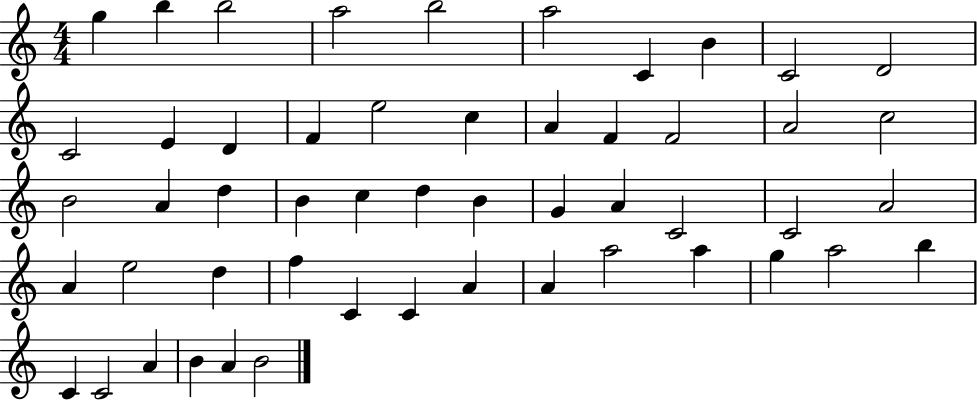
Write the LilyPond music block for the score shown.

{
  \clef treble
  \numericTimeSignature
  \time 4/4
  \key c \major
  g''4 b''4 b''2 | a''2 b''2 | a''2 c'4 b'4 | c'2 d'2 | \break c'2 e'4 d'4 | f'4 e''2 c''4 | a'4 f'4 f'2 | a'2 c''2 | \break b'2 a'4 d''4 | b'4 c''4 d''4 b'4 | g'4 a'4 c'2 | c'2 a'2 | \break a'4 e''2 d''4 | f''4 c'4 c'4 a'4 | a'4 a''2 a''4 | g''4 a''2 b''4 | \break c'4 c'2 a'4 | b'4 a'4 b'2 | \bar "|."
}